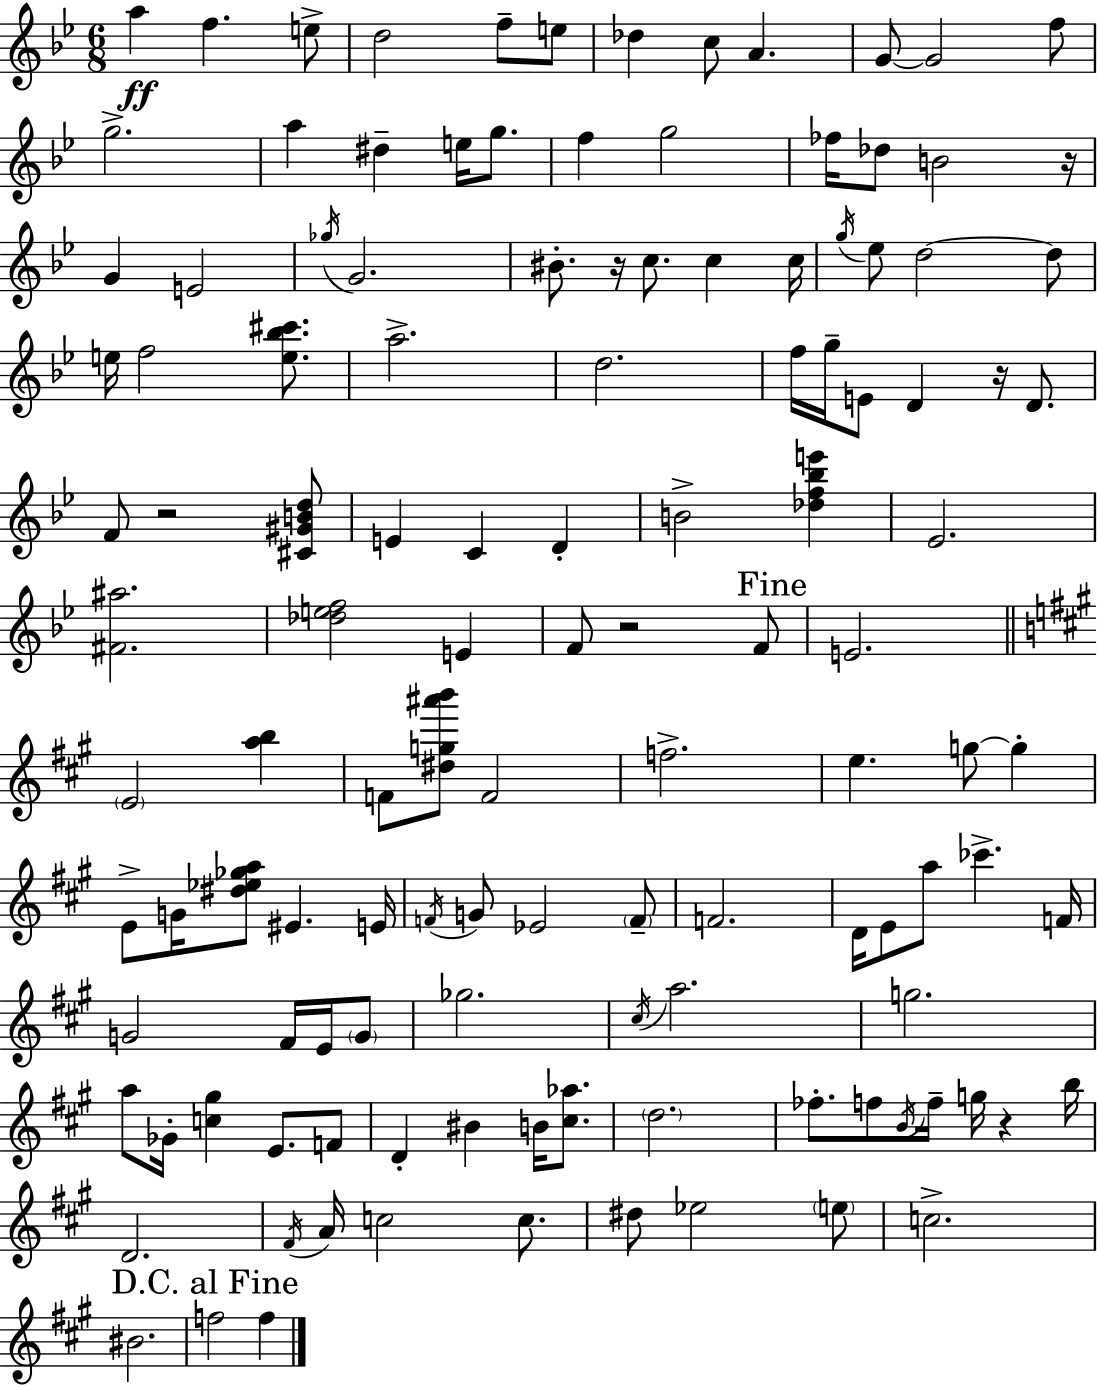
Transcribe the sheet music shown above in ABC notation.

X:1
T:
M:6/8
L:1/8
K:Gm
!ff!a2 f3 !accent!=e | d4 !tenuto!f =e | _d2 c A3 | G- G4 f |
!accent!g6 | a2 !tenuto!^d2 =e/2 g3/2 | f2 g4 | _f/2 _d =B4 z/2 |
G2 =E4 | {/_g/2} =G6 | .^B3/2 z/2 c3/2 c2 c/2 | {/g/2} e d4- d |
=e/2 f4 [=eb^c']3/2 | !accent!a6 | d6 | f/2 !tenuto!g/2 =E D2 z/2 D3/2 |
F z4 [^C^G=Bd] | =E2 C2 .D2 | !accent!=B4 [_df_b=e']2 | E6 |
[^F^a]6 | [_d=ef]4 =E2 | F z4 F "^Fine"| =E6 ||
K:A
E4 [ab]2 | =F [^d=g^a'b'] =F4 | !accent!=f6 | e3 =g- .=g2 |
!accent!E =G/2 [^d_e_ga] ^E3 =E/2 | {/=F/2} =G _E4 !tenuto!=F | =F6 | D/2 E a !accent!_c'3 =F/2 |
=G4 F/2 E/2 =G | _g6 | {/c/2} a6 | =g6 |
a ._G/2 [=c^g]2 E3/2 =F | .D2 ^B2 =B/2 [c_a]3/2 | d6 | ._f3/2 =f {/B/2} !tenuto!=f/2 =g/2 z2 b/2 |
D6 | {/F/2} A/2 =c4 =c3/2 | ^d _e4 =e | !accent!=c6 |
^B6 | =f4 =f2 "^D.C. al Fine"|]